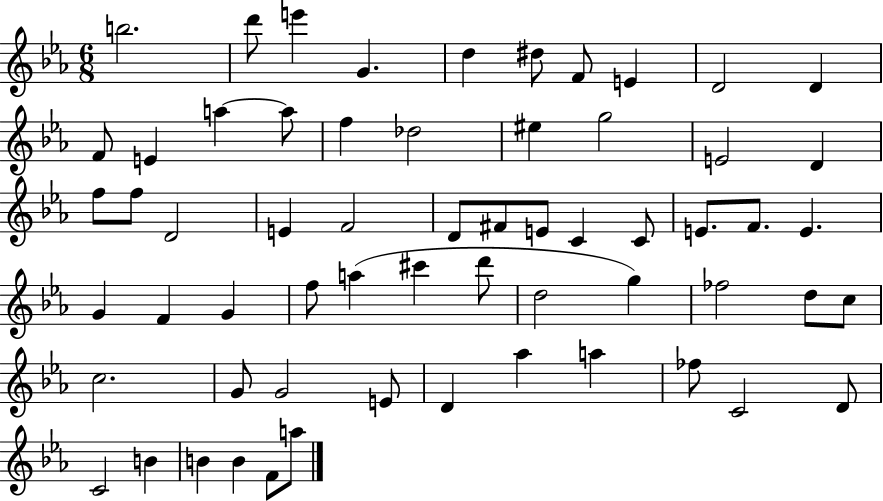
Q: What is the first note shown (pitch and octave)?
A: B5